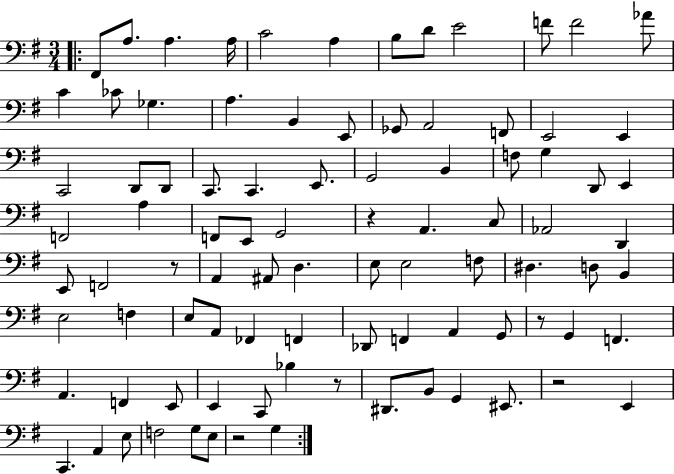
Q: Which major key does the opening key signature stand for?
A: G major